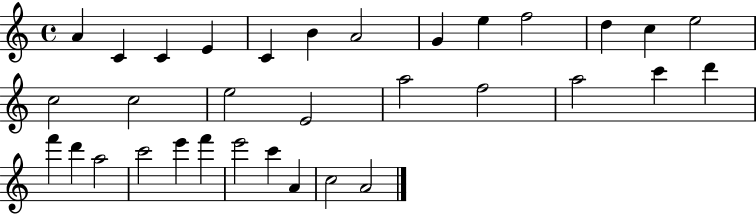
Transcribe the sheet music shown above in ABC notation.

X:1
T:
M:C
L:1/8
K:C
A2 C2 C2 E2 | C2 B2 A4 | G2 e2 f4 | d2 c2 e4 |
c4 c4 | e4 E4 | a4 f4 | a4 c'2 d'2 |
f'2 d'2 a4 | c'4 e'2 f'2 | e'4 c'2 A2 | c4 A4 |]